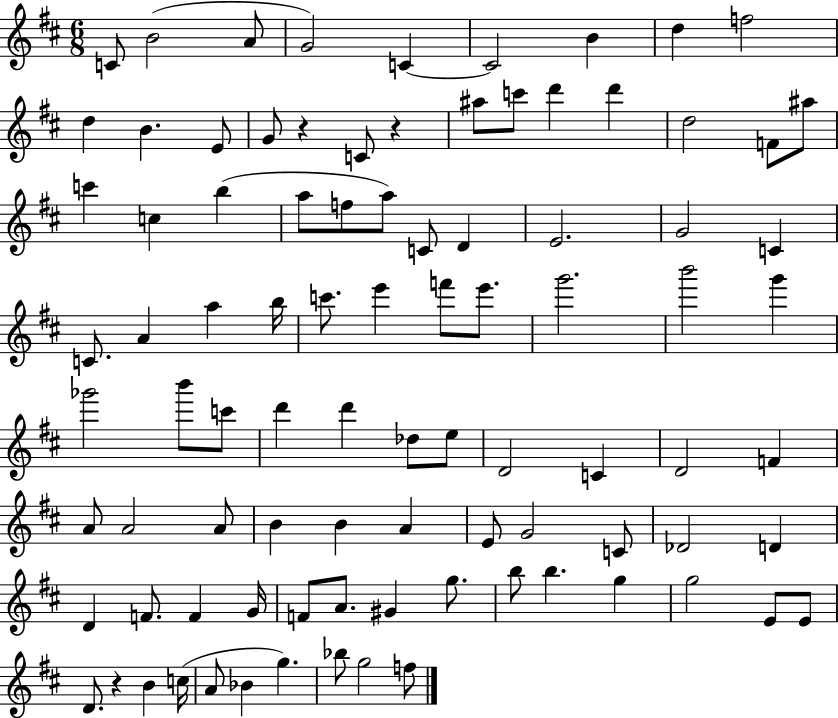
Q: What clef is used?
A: treble